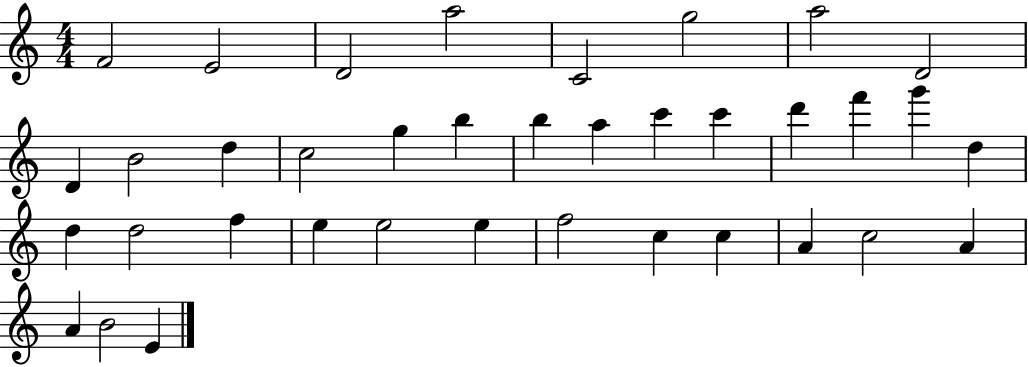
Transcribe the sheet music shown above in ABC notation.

X:1
T:
M:4/4
L:1/8
K:C
F4 E4 | D4 a4 | C4 g4 | a4 D4 |
D2 B4 d2 | c4 g2 b2 | b2 a2 c'2 c'2 | d'2 f'2 g'2 d2 |
d2 d4 f2 | e2 e4 e2 | f4 c2 c2 | A2 c4 A2 |
A2 B4 E2 |]